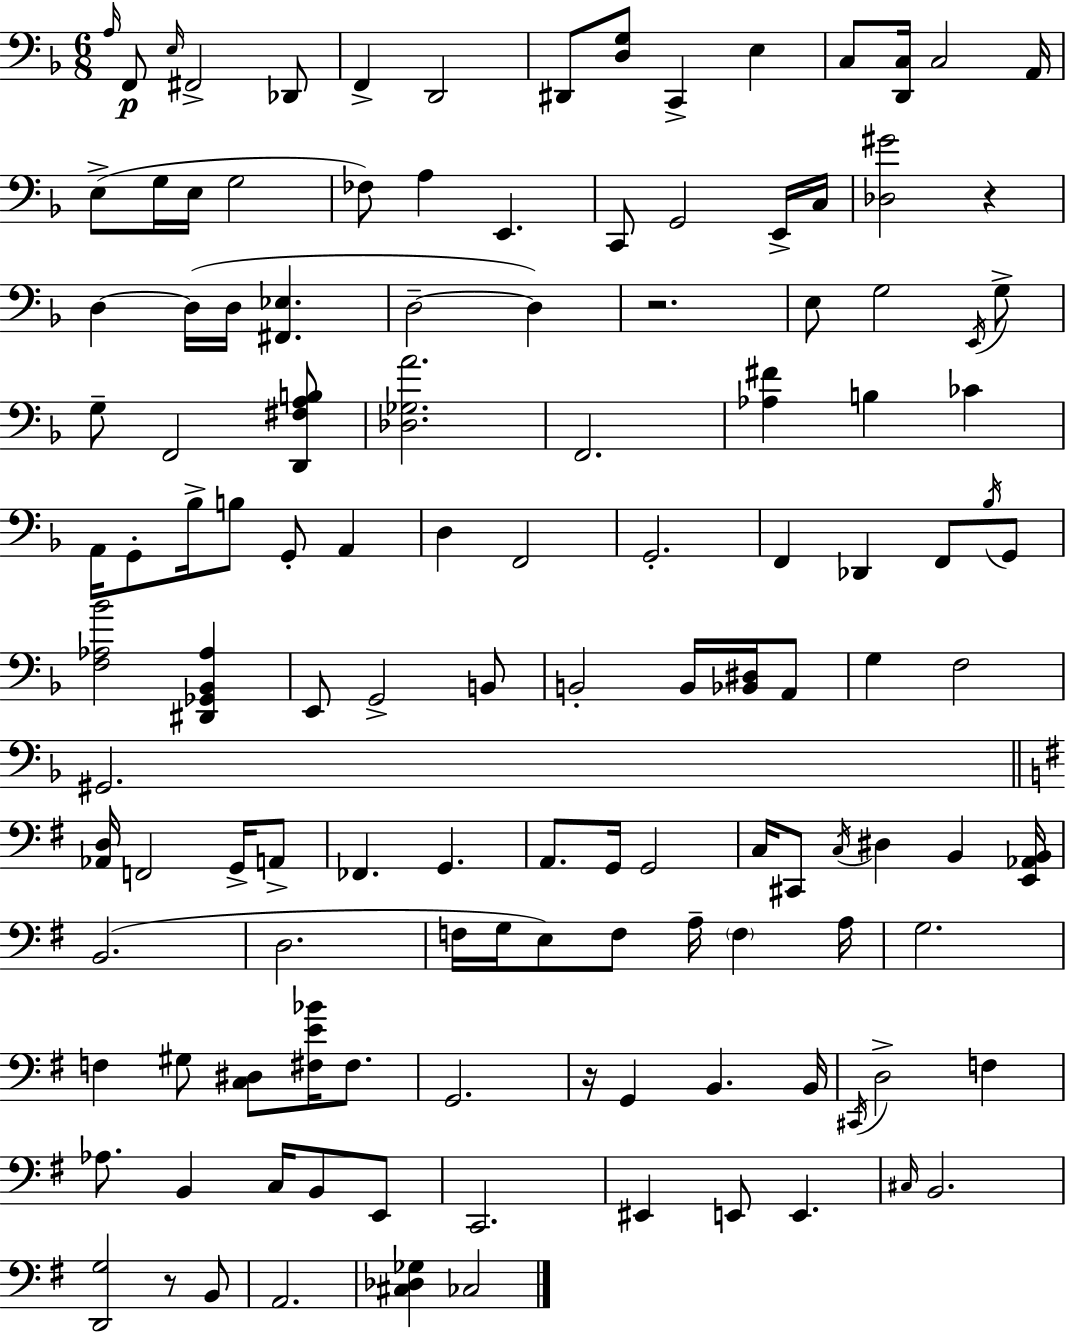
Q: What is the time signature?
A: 6/8